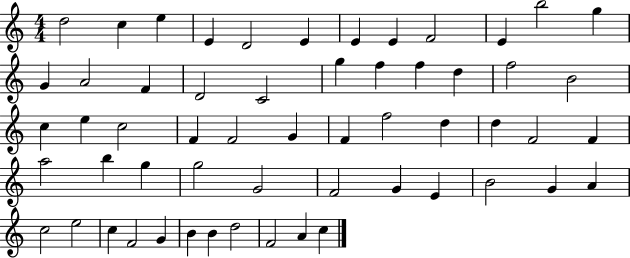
X:1
T:
M:4/4
L:1/8
K:C
d4 c2 e2 | E2 D4 E2 | E2 E2 F4 | E2 b4 g2 |
G2 A4 F2 | D4 C4 | g2 f2 f2 d2 | f4 B4 |
c2 e2 c4 | F2 F4 G2 | F2 f4 d2 | d2 F4 F2 |
a4 b2 g2 | g4 G4 | F4 G2 E2 | B4 G2 A2 |
c4 e4 | c2 F4 G2 | B2 B2 d4 | F4 A2 c2 |]